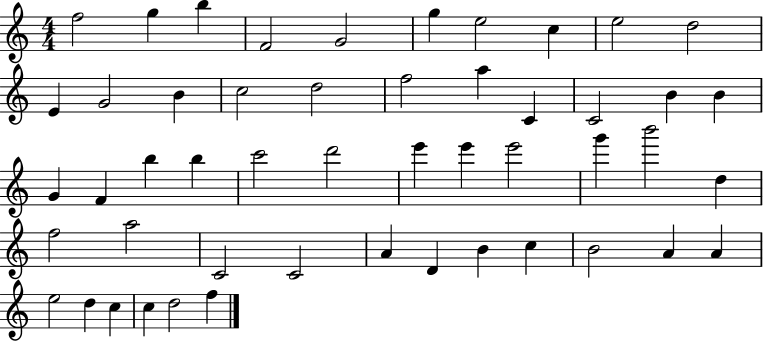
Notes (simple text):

F5/h G5/q B5/q F4/h G4/h G5/q E5/h C5/q E5/h D5/h E4/q G4/h B4/q C5/h D5/h F5/h A5/q C4/q C4/h B4/q B4/q G4/q F4/q B5/q B5/q C6/h D6/h E6/q E6/q E6/h G6/q B6/h D5/q F5/h A5/h C4/h C4/h A4/q D4/q B4/q C5/q B4/h A4/q A4/q E5/h D5/q C5/q C5/q D5/h F5/q